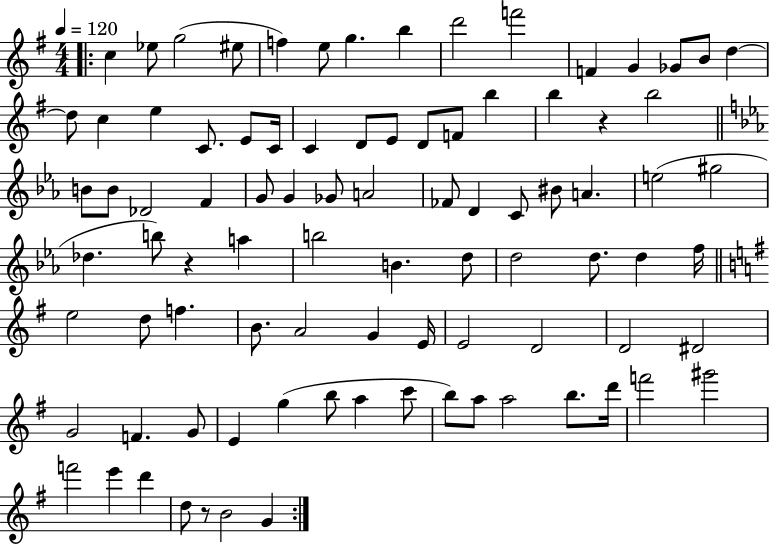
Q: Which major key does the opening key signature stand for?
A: G major